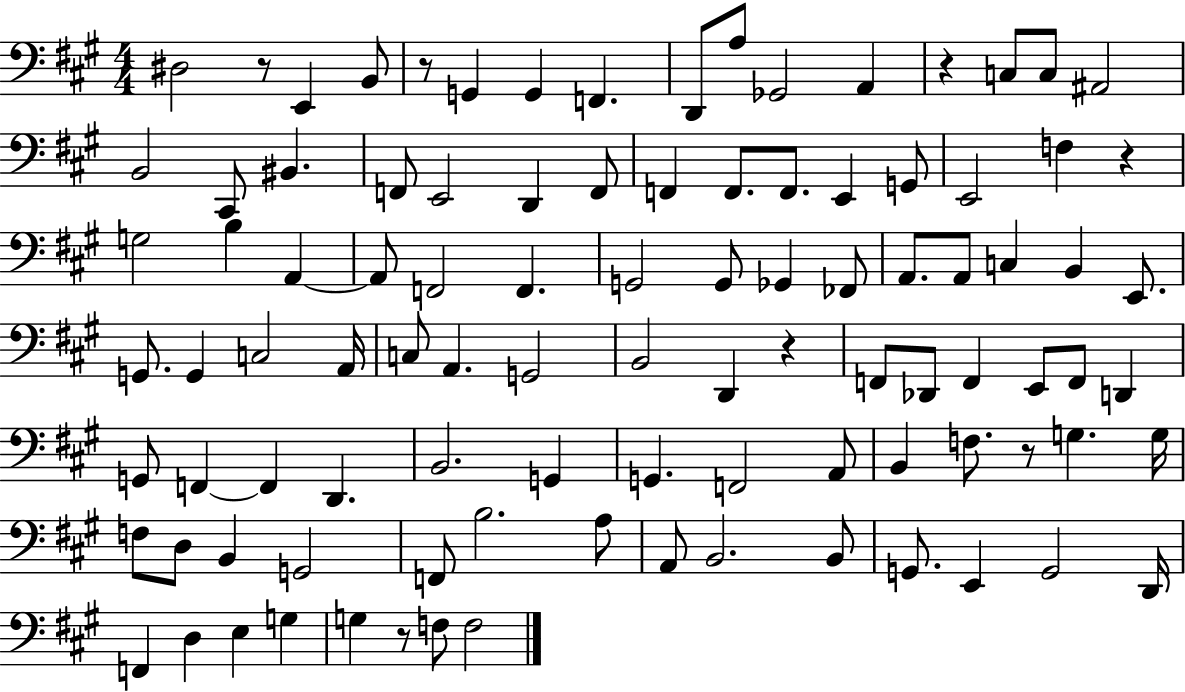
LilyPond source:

{
  \clef bass
  \numericTimeSignature
  \time 4/4
  \key a \major
  dis2 r8 e,4 b,8 | r8 g,4 g,4 f,4. | d,8 a8 ges,2 a,4 | r4 c8 c8 ais,2 | \break b,2 cis,8 bis,4. | f,8 e,2 d,4 f,8 | f,4 f,8. f,8. e,4 g,8 | e,2 f4 r4 | \break g2 b4 a,4~ | a,8 f,2 f,4. | g,2 g,8 ges,4 fes,8 | a,8. a,8 c4 b,4 e,8. | \break g,8. g,4 c2 a,16 | c8 a,4. g,2 | b,2 d,4 r4 | f,8 des,8 f,4 e,8 f,8 d,4 | \break g,8 f,4~ f,4 d,4. | b,2. g,4 | g,4. f,2 a,8 | b,4 f8. r8 g4. g16 | \break f8 d8 b,4 g,2 | f,8 b2. a8 | a,8 b,2. b,8 | g,8. e,4 g,2 d,16 | \break f,4 d4 e4 g4 | g4 r8 f8 f2 | \bar "|."
}